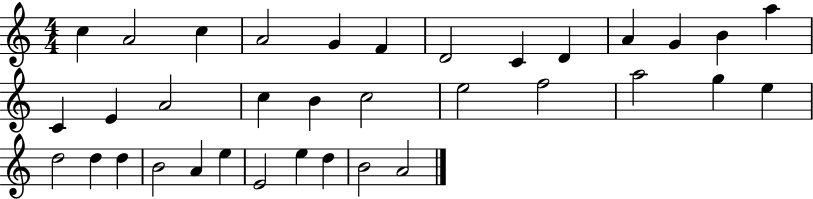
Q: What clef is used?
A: treble